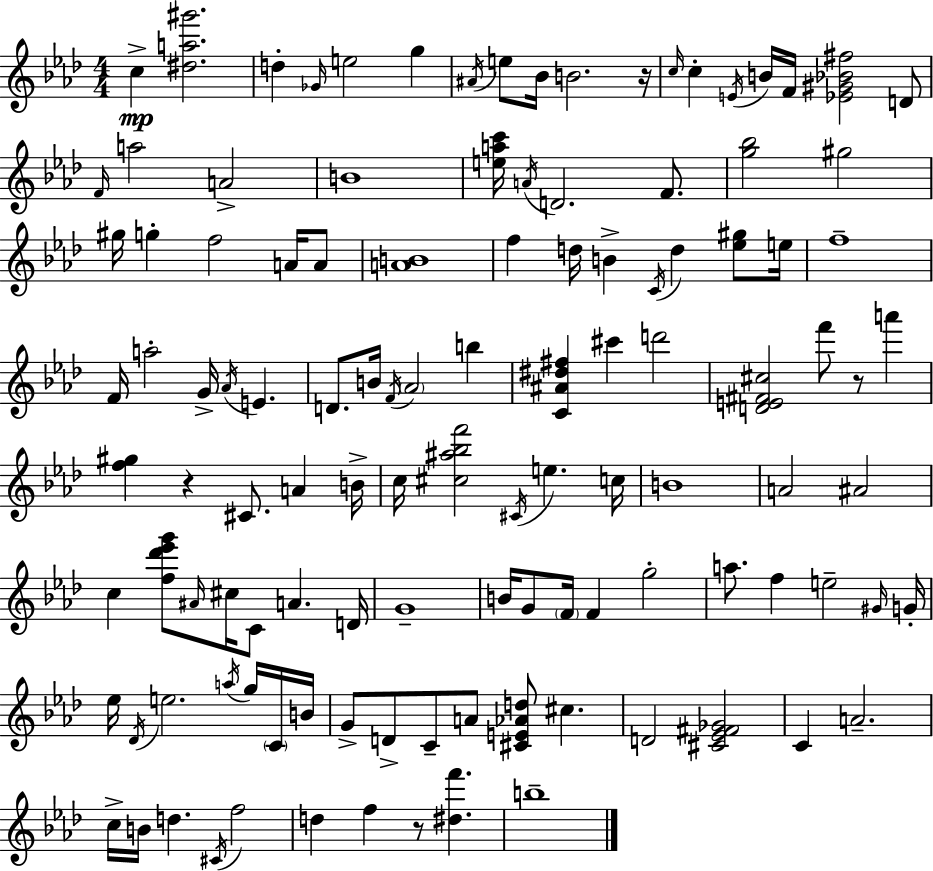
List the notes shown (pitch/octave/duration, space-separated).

C5/q [D#5,A5,G#6]/h. D5/q {Gb4/s} E5/h G5/q {A#4/s} E5/e Bb4/s B4/h. R/s {C5/s} C5/q {E4/s} B4/s F4/s [Eb4,G#4,Bb4,F#5]/h D4/e {F4/s} A5/h A4/h B4/w [E5,A5,C6]/s {A4/s} D4/h. F4/e. [G5,Bb5]/h G#5/h G#5/s G5/q F5/h A4/s A4/e [A4,B4]/w F5/q D5/s B4/q {C4/s} D5/q [Eb5,G#5]/e E5/s F5/w F4/s A5/h G4/s {Ab4/s} E4/q. D4/e. B4/s {F4/s} Ab4/h B5/q [C4,A#4,D#5,F#5]/q C#6/q D6/h [D4,E4,F#4,C#5]/h F6/e R/e A6/q [F5,G#5]/q R/q C#4/e. A4/q B4/s C5/s [C#5,A#5,Bb5,F6]/h {C#4/s} E5/q. C5/s B4/w A4/h A#4/h C5/q [F5,Db6,Eb6,G6]/e {A#4/s} C#5/s C4/e A4/q. D4/s G4/w B4/s G4/e F4/s F4/q G5/h A5/e. F5/q E5/h {G#4/s} G4/s Eb5/s {Db4/s} E5/h. {A5/s} G5/s C4/s B4/s G4/e D4/e C4/e A4/e [C#4,E4,Ab4,D5]/e C#5/q. D4/h [C#4,Eb4,F#4,Gb4]/h C4/q A4/h. C5/s B4/s D5/q. {C#4/s} F5/h D5/q F5/q R/e [D#5,F6]/q. B5/w